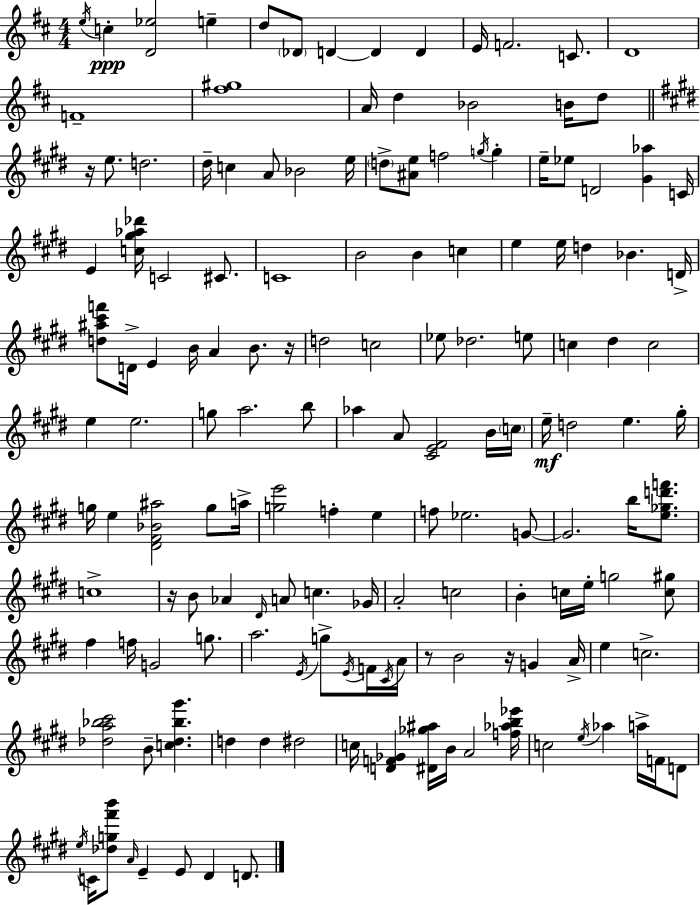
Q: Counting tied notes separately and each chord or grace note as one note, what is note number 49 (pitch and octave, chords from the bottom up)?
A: Bb4